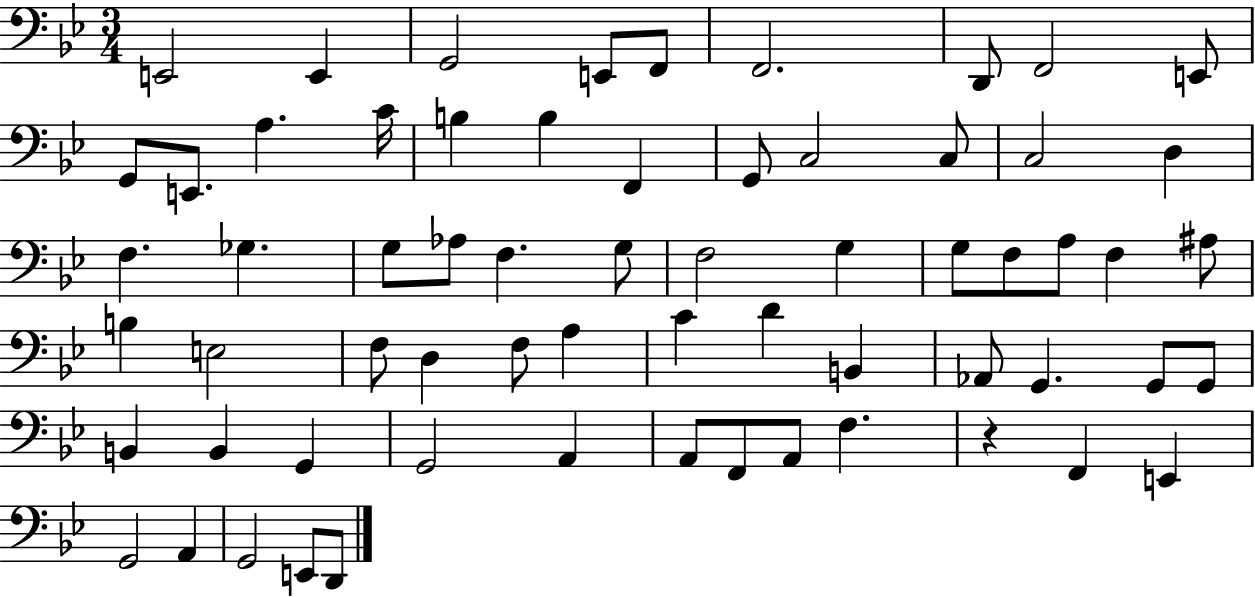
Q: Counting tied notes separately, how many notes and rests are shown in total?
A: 64